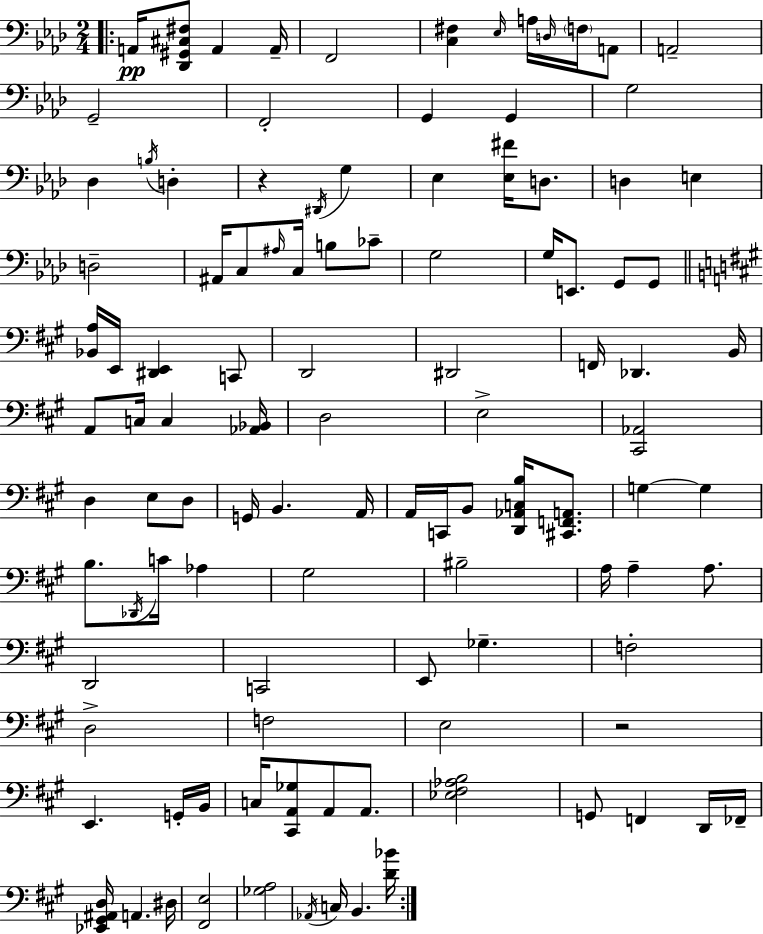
A2/s [Db2,G#2,C#3,F#3]/e A2/q A2/s F2/h [C3,F#3]/q {Eb3/s} A3/s {D3/s} F3/s A2/e A2/h G2/h F2/h G2/q G2/q G3/h Db3/q {B3/s} D3/q R/q {D#2/s} G3/q Eb3/q [Eb3,F#4]/s D3/e. D3/q E3/q D3/h A#2/s C3/e {A#3/s} C3/s B3/e Cb4/e G3/h G3/s E2/e. G2/e G2/e [Bb2,A3]/s E2/s [D#2,E2]/q C2/e D2/h D#2/h F2/s Db2/q. B2/s A2/e C3/s C3/q [Ab2,Bb2]/s D3/h E3/h [C#2,Ab2]/h D3/q E3/e D3/e G2/s B2/q. A2/s A2/s C2/s B2/e [D2,Ab2,C3,B3]/s [C#2,F2,A2]/e. G3/q G3/q B3/e. {Db2/s} C4/s Ab3/q G#3/h B#3/h A3/s A3/q A3/e. D2/h C2/h E2/e Gb3/q. F3/h D3/h F3/h E3/h R/h E2/q. G2/s B2/s C3/s [C#2,A2,Gb3]/e A2/e A2/e. [Eb3,F#3,Ab3,B3]/h G2/e F2/q D2/s Fb2/s [Eb2,G#2,A#2,D3]/s A2/q. D#3/s [F#2,E3]/h [Gb3,A3]/h {Ab2/s} C3/s B2/q. [D4,Bb4]/s